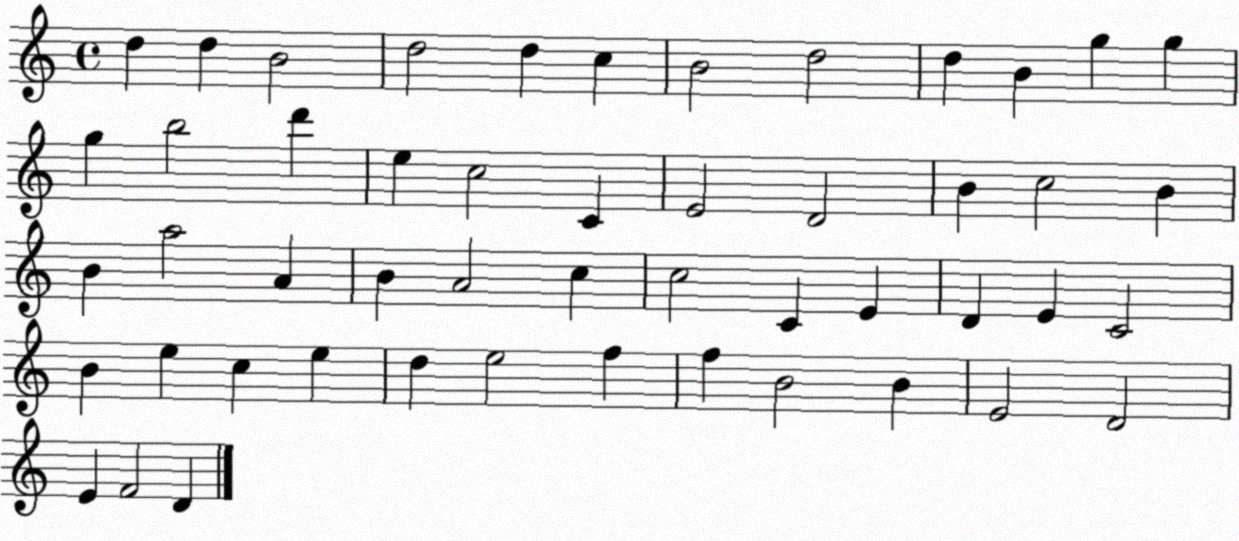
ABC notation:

X:1
T:
M:C
L:1/8
K:C
d2 d2 B4 | d4 d2 c2 | B4 d4 | d2 B2 g2 g2 |
g2 b4 d'2 | e2 c4 C2 | E4 D4 | B2 c4 B2 |
B2 a4 A2 | B2 A4 c2 | c4 C2 E2 | D2 E2 C4 |
B2 e2 c2 e2 | d2 e4 f2 | f2 B4 B2 | E4 D4 |
E2 F4 D2 |]